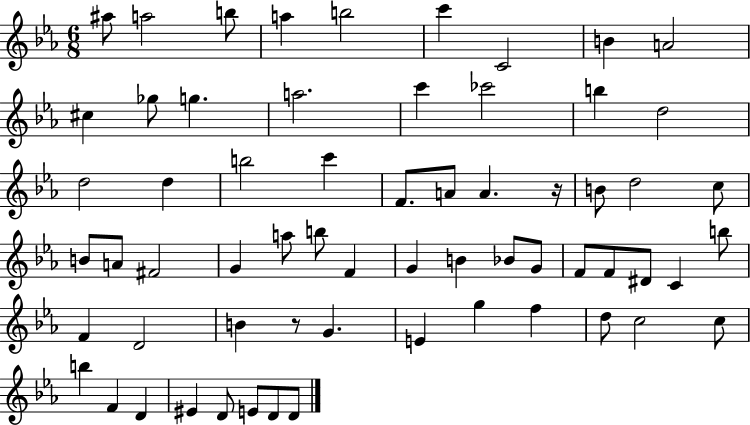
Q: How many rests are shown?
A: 2